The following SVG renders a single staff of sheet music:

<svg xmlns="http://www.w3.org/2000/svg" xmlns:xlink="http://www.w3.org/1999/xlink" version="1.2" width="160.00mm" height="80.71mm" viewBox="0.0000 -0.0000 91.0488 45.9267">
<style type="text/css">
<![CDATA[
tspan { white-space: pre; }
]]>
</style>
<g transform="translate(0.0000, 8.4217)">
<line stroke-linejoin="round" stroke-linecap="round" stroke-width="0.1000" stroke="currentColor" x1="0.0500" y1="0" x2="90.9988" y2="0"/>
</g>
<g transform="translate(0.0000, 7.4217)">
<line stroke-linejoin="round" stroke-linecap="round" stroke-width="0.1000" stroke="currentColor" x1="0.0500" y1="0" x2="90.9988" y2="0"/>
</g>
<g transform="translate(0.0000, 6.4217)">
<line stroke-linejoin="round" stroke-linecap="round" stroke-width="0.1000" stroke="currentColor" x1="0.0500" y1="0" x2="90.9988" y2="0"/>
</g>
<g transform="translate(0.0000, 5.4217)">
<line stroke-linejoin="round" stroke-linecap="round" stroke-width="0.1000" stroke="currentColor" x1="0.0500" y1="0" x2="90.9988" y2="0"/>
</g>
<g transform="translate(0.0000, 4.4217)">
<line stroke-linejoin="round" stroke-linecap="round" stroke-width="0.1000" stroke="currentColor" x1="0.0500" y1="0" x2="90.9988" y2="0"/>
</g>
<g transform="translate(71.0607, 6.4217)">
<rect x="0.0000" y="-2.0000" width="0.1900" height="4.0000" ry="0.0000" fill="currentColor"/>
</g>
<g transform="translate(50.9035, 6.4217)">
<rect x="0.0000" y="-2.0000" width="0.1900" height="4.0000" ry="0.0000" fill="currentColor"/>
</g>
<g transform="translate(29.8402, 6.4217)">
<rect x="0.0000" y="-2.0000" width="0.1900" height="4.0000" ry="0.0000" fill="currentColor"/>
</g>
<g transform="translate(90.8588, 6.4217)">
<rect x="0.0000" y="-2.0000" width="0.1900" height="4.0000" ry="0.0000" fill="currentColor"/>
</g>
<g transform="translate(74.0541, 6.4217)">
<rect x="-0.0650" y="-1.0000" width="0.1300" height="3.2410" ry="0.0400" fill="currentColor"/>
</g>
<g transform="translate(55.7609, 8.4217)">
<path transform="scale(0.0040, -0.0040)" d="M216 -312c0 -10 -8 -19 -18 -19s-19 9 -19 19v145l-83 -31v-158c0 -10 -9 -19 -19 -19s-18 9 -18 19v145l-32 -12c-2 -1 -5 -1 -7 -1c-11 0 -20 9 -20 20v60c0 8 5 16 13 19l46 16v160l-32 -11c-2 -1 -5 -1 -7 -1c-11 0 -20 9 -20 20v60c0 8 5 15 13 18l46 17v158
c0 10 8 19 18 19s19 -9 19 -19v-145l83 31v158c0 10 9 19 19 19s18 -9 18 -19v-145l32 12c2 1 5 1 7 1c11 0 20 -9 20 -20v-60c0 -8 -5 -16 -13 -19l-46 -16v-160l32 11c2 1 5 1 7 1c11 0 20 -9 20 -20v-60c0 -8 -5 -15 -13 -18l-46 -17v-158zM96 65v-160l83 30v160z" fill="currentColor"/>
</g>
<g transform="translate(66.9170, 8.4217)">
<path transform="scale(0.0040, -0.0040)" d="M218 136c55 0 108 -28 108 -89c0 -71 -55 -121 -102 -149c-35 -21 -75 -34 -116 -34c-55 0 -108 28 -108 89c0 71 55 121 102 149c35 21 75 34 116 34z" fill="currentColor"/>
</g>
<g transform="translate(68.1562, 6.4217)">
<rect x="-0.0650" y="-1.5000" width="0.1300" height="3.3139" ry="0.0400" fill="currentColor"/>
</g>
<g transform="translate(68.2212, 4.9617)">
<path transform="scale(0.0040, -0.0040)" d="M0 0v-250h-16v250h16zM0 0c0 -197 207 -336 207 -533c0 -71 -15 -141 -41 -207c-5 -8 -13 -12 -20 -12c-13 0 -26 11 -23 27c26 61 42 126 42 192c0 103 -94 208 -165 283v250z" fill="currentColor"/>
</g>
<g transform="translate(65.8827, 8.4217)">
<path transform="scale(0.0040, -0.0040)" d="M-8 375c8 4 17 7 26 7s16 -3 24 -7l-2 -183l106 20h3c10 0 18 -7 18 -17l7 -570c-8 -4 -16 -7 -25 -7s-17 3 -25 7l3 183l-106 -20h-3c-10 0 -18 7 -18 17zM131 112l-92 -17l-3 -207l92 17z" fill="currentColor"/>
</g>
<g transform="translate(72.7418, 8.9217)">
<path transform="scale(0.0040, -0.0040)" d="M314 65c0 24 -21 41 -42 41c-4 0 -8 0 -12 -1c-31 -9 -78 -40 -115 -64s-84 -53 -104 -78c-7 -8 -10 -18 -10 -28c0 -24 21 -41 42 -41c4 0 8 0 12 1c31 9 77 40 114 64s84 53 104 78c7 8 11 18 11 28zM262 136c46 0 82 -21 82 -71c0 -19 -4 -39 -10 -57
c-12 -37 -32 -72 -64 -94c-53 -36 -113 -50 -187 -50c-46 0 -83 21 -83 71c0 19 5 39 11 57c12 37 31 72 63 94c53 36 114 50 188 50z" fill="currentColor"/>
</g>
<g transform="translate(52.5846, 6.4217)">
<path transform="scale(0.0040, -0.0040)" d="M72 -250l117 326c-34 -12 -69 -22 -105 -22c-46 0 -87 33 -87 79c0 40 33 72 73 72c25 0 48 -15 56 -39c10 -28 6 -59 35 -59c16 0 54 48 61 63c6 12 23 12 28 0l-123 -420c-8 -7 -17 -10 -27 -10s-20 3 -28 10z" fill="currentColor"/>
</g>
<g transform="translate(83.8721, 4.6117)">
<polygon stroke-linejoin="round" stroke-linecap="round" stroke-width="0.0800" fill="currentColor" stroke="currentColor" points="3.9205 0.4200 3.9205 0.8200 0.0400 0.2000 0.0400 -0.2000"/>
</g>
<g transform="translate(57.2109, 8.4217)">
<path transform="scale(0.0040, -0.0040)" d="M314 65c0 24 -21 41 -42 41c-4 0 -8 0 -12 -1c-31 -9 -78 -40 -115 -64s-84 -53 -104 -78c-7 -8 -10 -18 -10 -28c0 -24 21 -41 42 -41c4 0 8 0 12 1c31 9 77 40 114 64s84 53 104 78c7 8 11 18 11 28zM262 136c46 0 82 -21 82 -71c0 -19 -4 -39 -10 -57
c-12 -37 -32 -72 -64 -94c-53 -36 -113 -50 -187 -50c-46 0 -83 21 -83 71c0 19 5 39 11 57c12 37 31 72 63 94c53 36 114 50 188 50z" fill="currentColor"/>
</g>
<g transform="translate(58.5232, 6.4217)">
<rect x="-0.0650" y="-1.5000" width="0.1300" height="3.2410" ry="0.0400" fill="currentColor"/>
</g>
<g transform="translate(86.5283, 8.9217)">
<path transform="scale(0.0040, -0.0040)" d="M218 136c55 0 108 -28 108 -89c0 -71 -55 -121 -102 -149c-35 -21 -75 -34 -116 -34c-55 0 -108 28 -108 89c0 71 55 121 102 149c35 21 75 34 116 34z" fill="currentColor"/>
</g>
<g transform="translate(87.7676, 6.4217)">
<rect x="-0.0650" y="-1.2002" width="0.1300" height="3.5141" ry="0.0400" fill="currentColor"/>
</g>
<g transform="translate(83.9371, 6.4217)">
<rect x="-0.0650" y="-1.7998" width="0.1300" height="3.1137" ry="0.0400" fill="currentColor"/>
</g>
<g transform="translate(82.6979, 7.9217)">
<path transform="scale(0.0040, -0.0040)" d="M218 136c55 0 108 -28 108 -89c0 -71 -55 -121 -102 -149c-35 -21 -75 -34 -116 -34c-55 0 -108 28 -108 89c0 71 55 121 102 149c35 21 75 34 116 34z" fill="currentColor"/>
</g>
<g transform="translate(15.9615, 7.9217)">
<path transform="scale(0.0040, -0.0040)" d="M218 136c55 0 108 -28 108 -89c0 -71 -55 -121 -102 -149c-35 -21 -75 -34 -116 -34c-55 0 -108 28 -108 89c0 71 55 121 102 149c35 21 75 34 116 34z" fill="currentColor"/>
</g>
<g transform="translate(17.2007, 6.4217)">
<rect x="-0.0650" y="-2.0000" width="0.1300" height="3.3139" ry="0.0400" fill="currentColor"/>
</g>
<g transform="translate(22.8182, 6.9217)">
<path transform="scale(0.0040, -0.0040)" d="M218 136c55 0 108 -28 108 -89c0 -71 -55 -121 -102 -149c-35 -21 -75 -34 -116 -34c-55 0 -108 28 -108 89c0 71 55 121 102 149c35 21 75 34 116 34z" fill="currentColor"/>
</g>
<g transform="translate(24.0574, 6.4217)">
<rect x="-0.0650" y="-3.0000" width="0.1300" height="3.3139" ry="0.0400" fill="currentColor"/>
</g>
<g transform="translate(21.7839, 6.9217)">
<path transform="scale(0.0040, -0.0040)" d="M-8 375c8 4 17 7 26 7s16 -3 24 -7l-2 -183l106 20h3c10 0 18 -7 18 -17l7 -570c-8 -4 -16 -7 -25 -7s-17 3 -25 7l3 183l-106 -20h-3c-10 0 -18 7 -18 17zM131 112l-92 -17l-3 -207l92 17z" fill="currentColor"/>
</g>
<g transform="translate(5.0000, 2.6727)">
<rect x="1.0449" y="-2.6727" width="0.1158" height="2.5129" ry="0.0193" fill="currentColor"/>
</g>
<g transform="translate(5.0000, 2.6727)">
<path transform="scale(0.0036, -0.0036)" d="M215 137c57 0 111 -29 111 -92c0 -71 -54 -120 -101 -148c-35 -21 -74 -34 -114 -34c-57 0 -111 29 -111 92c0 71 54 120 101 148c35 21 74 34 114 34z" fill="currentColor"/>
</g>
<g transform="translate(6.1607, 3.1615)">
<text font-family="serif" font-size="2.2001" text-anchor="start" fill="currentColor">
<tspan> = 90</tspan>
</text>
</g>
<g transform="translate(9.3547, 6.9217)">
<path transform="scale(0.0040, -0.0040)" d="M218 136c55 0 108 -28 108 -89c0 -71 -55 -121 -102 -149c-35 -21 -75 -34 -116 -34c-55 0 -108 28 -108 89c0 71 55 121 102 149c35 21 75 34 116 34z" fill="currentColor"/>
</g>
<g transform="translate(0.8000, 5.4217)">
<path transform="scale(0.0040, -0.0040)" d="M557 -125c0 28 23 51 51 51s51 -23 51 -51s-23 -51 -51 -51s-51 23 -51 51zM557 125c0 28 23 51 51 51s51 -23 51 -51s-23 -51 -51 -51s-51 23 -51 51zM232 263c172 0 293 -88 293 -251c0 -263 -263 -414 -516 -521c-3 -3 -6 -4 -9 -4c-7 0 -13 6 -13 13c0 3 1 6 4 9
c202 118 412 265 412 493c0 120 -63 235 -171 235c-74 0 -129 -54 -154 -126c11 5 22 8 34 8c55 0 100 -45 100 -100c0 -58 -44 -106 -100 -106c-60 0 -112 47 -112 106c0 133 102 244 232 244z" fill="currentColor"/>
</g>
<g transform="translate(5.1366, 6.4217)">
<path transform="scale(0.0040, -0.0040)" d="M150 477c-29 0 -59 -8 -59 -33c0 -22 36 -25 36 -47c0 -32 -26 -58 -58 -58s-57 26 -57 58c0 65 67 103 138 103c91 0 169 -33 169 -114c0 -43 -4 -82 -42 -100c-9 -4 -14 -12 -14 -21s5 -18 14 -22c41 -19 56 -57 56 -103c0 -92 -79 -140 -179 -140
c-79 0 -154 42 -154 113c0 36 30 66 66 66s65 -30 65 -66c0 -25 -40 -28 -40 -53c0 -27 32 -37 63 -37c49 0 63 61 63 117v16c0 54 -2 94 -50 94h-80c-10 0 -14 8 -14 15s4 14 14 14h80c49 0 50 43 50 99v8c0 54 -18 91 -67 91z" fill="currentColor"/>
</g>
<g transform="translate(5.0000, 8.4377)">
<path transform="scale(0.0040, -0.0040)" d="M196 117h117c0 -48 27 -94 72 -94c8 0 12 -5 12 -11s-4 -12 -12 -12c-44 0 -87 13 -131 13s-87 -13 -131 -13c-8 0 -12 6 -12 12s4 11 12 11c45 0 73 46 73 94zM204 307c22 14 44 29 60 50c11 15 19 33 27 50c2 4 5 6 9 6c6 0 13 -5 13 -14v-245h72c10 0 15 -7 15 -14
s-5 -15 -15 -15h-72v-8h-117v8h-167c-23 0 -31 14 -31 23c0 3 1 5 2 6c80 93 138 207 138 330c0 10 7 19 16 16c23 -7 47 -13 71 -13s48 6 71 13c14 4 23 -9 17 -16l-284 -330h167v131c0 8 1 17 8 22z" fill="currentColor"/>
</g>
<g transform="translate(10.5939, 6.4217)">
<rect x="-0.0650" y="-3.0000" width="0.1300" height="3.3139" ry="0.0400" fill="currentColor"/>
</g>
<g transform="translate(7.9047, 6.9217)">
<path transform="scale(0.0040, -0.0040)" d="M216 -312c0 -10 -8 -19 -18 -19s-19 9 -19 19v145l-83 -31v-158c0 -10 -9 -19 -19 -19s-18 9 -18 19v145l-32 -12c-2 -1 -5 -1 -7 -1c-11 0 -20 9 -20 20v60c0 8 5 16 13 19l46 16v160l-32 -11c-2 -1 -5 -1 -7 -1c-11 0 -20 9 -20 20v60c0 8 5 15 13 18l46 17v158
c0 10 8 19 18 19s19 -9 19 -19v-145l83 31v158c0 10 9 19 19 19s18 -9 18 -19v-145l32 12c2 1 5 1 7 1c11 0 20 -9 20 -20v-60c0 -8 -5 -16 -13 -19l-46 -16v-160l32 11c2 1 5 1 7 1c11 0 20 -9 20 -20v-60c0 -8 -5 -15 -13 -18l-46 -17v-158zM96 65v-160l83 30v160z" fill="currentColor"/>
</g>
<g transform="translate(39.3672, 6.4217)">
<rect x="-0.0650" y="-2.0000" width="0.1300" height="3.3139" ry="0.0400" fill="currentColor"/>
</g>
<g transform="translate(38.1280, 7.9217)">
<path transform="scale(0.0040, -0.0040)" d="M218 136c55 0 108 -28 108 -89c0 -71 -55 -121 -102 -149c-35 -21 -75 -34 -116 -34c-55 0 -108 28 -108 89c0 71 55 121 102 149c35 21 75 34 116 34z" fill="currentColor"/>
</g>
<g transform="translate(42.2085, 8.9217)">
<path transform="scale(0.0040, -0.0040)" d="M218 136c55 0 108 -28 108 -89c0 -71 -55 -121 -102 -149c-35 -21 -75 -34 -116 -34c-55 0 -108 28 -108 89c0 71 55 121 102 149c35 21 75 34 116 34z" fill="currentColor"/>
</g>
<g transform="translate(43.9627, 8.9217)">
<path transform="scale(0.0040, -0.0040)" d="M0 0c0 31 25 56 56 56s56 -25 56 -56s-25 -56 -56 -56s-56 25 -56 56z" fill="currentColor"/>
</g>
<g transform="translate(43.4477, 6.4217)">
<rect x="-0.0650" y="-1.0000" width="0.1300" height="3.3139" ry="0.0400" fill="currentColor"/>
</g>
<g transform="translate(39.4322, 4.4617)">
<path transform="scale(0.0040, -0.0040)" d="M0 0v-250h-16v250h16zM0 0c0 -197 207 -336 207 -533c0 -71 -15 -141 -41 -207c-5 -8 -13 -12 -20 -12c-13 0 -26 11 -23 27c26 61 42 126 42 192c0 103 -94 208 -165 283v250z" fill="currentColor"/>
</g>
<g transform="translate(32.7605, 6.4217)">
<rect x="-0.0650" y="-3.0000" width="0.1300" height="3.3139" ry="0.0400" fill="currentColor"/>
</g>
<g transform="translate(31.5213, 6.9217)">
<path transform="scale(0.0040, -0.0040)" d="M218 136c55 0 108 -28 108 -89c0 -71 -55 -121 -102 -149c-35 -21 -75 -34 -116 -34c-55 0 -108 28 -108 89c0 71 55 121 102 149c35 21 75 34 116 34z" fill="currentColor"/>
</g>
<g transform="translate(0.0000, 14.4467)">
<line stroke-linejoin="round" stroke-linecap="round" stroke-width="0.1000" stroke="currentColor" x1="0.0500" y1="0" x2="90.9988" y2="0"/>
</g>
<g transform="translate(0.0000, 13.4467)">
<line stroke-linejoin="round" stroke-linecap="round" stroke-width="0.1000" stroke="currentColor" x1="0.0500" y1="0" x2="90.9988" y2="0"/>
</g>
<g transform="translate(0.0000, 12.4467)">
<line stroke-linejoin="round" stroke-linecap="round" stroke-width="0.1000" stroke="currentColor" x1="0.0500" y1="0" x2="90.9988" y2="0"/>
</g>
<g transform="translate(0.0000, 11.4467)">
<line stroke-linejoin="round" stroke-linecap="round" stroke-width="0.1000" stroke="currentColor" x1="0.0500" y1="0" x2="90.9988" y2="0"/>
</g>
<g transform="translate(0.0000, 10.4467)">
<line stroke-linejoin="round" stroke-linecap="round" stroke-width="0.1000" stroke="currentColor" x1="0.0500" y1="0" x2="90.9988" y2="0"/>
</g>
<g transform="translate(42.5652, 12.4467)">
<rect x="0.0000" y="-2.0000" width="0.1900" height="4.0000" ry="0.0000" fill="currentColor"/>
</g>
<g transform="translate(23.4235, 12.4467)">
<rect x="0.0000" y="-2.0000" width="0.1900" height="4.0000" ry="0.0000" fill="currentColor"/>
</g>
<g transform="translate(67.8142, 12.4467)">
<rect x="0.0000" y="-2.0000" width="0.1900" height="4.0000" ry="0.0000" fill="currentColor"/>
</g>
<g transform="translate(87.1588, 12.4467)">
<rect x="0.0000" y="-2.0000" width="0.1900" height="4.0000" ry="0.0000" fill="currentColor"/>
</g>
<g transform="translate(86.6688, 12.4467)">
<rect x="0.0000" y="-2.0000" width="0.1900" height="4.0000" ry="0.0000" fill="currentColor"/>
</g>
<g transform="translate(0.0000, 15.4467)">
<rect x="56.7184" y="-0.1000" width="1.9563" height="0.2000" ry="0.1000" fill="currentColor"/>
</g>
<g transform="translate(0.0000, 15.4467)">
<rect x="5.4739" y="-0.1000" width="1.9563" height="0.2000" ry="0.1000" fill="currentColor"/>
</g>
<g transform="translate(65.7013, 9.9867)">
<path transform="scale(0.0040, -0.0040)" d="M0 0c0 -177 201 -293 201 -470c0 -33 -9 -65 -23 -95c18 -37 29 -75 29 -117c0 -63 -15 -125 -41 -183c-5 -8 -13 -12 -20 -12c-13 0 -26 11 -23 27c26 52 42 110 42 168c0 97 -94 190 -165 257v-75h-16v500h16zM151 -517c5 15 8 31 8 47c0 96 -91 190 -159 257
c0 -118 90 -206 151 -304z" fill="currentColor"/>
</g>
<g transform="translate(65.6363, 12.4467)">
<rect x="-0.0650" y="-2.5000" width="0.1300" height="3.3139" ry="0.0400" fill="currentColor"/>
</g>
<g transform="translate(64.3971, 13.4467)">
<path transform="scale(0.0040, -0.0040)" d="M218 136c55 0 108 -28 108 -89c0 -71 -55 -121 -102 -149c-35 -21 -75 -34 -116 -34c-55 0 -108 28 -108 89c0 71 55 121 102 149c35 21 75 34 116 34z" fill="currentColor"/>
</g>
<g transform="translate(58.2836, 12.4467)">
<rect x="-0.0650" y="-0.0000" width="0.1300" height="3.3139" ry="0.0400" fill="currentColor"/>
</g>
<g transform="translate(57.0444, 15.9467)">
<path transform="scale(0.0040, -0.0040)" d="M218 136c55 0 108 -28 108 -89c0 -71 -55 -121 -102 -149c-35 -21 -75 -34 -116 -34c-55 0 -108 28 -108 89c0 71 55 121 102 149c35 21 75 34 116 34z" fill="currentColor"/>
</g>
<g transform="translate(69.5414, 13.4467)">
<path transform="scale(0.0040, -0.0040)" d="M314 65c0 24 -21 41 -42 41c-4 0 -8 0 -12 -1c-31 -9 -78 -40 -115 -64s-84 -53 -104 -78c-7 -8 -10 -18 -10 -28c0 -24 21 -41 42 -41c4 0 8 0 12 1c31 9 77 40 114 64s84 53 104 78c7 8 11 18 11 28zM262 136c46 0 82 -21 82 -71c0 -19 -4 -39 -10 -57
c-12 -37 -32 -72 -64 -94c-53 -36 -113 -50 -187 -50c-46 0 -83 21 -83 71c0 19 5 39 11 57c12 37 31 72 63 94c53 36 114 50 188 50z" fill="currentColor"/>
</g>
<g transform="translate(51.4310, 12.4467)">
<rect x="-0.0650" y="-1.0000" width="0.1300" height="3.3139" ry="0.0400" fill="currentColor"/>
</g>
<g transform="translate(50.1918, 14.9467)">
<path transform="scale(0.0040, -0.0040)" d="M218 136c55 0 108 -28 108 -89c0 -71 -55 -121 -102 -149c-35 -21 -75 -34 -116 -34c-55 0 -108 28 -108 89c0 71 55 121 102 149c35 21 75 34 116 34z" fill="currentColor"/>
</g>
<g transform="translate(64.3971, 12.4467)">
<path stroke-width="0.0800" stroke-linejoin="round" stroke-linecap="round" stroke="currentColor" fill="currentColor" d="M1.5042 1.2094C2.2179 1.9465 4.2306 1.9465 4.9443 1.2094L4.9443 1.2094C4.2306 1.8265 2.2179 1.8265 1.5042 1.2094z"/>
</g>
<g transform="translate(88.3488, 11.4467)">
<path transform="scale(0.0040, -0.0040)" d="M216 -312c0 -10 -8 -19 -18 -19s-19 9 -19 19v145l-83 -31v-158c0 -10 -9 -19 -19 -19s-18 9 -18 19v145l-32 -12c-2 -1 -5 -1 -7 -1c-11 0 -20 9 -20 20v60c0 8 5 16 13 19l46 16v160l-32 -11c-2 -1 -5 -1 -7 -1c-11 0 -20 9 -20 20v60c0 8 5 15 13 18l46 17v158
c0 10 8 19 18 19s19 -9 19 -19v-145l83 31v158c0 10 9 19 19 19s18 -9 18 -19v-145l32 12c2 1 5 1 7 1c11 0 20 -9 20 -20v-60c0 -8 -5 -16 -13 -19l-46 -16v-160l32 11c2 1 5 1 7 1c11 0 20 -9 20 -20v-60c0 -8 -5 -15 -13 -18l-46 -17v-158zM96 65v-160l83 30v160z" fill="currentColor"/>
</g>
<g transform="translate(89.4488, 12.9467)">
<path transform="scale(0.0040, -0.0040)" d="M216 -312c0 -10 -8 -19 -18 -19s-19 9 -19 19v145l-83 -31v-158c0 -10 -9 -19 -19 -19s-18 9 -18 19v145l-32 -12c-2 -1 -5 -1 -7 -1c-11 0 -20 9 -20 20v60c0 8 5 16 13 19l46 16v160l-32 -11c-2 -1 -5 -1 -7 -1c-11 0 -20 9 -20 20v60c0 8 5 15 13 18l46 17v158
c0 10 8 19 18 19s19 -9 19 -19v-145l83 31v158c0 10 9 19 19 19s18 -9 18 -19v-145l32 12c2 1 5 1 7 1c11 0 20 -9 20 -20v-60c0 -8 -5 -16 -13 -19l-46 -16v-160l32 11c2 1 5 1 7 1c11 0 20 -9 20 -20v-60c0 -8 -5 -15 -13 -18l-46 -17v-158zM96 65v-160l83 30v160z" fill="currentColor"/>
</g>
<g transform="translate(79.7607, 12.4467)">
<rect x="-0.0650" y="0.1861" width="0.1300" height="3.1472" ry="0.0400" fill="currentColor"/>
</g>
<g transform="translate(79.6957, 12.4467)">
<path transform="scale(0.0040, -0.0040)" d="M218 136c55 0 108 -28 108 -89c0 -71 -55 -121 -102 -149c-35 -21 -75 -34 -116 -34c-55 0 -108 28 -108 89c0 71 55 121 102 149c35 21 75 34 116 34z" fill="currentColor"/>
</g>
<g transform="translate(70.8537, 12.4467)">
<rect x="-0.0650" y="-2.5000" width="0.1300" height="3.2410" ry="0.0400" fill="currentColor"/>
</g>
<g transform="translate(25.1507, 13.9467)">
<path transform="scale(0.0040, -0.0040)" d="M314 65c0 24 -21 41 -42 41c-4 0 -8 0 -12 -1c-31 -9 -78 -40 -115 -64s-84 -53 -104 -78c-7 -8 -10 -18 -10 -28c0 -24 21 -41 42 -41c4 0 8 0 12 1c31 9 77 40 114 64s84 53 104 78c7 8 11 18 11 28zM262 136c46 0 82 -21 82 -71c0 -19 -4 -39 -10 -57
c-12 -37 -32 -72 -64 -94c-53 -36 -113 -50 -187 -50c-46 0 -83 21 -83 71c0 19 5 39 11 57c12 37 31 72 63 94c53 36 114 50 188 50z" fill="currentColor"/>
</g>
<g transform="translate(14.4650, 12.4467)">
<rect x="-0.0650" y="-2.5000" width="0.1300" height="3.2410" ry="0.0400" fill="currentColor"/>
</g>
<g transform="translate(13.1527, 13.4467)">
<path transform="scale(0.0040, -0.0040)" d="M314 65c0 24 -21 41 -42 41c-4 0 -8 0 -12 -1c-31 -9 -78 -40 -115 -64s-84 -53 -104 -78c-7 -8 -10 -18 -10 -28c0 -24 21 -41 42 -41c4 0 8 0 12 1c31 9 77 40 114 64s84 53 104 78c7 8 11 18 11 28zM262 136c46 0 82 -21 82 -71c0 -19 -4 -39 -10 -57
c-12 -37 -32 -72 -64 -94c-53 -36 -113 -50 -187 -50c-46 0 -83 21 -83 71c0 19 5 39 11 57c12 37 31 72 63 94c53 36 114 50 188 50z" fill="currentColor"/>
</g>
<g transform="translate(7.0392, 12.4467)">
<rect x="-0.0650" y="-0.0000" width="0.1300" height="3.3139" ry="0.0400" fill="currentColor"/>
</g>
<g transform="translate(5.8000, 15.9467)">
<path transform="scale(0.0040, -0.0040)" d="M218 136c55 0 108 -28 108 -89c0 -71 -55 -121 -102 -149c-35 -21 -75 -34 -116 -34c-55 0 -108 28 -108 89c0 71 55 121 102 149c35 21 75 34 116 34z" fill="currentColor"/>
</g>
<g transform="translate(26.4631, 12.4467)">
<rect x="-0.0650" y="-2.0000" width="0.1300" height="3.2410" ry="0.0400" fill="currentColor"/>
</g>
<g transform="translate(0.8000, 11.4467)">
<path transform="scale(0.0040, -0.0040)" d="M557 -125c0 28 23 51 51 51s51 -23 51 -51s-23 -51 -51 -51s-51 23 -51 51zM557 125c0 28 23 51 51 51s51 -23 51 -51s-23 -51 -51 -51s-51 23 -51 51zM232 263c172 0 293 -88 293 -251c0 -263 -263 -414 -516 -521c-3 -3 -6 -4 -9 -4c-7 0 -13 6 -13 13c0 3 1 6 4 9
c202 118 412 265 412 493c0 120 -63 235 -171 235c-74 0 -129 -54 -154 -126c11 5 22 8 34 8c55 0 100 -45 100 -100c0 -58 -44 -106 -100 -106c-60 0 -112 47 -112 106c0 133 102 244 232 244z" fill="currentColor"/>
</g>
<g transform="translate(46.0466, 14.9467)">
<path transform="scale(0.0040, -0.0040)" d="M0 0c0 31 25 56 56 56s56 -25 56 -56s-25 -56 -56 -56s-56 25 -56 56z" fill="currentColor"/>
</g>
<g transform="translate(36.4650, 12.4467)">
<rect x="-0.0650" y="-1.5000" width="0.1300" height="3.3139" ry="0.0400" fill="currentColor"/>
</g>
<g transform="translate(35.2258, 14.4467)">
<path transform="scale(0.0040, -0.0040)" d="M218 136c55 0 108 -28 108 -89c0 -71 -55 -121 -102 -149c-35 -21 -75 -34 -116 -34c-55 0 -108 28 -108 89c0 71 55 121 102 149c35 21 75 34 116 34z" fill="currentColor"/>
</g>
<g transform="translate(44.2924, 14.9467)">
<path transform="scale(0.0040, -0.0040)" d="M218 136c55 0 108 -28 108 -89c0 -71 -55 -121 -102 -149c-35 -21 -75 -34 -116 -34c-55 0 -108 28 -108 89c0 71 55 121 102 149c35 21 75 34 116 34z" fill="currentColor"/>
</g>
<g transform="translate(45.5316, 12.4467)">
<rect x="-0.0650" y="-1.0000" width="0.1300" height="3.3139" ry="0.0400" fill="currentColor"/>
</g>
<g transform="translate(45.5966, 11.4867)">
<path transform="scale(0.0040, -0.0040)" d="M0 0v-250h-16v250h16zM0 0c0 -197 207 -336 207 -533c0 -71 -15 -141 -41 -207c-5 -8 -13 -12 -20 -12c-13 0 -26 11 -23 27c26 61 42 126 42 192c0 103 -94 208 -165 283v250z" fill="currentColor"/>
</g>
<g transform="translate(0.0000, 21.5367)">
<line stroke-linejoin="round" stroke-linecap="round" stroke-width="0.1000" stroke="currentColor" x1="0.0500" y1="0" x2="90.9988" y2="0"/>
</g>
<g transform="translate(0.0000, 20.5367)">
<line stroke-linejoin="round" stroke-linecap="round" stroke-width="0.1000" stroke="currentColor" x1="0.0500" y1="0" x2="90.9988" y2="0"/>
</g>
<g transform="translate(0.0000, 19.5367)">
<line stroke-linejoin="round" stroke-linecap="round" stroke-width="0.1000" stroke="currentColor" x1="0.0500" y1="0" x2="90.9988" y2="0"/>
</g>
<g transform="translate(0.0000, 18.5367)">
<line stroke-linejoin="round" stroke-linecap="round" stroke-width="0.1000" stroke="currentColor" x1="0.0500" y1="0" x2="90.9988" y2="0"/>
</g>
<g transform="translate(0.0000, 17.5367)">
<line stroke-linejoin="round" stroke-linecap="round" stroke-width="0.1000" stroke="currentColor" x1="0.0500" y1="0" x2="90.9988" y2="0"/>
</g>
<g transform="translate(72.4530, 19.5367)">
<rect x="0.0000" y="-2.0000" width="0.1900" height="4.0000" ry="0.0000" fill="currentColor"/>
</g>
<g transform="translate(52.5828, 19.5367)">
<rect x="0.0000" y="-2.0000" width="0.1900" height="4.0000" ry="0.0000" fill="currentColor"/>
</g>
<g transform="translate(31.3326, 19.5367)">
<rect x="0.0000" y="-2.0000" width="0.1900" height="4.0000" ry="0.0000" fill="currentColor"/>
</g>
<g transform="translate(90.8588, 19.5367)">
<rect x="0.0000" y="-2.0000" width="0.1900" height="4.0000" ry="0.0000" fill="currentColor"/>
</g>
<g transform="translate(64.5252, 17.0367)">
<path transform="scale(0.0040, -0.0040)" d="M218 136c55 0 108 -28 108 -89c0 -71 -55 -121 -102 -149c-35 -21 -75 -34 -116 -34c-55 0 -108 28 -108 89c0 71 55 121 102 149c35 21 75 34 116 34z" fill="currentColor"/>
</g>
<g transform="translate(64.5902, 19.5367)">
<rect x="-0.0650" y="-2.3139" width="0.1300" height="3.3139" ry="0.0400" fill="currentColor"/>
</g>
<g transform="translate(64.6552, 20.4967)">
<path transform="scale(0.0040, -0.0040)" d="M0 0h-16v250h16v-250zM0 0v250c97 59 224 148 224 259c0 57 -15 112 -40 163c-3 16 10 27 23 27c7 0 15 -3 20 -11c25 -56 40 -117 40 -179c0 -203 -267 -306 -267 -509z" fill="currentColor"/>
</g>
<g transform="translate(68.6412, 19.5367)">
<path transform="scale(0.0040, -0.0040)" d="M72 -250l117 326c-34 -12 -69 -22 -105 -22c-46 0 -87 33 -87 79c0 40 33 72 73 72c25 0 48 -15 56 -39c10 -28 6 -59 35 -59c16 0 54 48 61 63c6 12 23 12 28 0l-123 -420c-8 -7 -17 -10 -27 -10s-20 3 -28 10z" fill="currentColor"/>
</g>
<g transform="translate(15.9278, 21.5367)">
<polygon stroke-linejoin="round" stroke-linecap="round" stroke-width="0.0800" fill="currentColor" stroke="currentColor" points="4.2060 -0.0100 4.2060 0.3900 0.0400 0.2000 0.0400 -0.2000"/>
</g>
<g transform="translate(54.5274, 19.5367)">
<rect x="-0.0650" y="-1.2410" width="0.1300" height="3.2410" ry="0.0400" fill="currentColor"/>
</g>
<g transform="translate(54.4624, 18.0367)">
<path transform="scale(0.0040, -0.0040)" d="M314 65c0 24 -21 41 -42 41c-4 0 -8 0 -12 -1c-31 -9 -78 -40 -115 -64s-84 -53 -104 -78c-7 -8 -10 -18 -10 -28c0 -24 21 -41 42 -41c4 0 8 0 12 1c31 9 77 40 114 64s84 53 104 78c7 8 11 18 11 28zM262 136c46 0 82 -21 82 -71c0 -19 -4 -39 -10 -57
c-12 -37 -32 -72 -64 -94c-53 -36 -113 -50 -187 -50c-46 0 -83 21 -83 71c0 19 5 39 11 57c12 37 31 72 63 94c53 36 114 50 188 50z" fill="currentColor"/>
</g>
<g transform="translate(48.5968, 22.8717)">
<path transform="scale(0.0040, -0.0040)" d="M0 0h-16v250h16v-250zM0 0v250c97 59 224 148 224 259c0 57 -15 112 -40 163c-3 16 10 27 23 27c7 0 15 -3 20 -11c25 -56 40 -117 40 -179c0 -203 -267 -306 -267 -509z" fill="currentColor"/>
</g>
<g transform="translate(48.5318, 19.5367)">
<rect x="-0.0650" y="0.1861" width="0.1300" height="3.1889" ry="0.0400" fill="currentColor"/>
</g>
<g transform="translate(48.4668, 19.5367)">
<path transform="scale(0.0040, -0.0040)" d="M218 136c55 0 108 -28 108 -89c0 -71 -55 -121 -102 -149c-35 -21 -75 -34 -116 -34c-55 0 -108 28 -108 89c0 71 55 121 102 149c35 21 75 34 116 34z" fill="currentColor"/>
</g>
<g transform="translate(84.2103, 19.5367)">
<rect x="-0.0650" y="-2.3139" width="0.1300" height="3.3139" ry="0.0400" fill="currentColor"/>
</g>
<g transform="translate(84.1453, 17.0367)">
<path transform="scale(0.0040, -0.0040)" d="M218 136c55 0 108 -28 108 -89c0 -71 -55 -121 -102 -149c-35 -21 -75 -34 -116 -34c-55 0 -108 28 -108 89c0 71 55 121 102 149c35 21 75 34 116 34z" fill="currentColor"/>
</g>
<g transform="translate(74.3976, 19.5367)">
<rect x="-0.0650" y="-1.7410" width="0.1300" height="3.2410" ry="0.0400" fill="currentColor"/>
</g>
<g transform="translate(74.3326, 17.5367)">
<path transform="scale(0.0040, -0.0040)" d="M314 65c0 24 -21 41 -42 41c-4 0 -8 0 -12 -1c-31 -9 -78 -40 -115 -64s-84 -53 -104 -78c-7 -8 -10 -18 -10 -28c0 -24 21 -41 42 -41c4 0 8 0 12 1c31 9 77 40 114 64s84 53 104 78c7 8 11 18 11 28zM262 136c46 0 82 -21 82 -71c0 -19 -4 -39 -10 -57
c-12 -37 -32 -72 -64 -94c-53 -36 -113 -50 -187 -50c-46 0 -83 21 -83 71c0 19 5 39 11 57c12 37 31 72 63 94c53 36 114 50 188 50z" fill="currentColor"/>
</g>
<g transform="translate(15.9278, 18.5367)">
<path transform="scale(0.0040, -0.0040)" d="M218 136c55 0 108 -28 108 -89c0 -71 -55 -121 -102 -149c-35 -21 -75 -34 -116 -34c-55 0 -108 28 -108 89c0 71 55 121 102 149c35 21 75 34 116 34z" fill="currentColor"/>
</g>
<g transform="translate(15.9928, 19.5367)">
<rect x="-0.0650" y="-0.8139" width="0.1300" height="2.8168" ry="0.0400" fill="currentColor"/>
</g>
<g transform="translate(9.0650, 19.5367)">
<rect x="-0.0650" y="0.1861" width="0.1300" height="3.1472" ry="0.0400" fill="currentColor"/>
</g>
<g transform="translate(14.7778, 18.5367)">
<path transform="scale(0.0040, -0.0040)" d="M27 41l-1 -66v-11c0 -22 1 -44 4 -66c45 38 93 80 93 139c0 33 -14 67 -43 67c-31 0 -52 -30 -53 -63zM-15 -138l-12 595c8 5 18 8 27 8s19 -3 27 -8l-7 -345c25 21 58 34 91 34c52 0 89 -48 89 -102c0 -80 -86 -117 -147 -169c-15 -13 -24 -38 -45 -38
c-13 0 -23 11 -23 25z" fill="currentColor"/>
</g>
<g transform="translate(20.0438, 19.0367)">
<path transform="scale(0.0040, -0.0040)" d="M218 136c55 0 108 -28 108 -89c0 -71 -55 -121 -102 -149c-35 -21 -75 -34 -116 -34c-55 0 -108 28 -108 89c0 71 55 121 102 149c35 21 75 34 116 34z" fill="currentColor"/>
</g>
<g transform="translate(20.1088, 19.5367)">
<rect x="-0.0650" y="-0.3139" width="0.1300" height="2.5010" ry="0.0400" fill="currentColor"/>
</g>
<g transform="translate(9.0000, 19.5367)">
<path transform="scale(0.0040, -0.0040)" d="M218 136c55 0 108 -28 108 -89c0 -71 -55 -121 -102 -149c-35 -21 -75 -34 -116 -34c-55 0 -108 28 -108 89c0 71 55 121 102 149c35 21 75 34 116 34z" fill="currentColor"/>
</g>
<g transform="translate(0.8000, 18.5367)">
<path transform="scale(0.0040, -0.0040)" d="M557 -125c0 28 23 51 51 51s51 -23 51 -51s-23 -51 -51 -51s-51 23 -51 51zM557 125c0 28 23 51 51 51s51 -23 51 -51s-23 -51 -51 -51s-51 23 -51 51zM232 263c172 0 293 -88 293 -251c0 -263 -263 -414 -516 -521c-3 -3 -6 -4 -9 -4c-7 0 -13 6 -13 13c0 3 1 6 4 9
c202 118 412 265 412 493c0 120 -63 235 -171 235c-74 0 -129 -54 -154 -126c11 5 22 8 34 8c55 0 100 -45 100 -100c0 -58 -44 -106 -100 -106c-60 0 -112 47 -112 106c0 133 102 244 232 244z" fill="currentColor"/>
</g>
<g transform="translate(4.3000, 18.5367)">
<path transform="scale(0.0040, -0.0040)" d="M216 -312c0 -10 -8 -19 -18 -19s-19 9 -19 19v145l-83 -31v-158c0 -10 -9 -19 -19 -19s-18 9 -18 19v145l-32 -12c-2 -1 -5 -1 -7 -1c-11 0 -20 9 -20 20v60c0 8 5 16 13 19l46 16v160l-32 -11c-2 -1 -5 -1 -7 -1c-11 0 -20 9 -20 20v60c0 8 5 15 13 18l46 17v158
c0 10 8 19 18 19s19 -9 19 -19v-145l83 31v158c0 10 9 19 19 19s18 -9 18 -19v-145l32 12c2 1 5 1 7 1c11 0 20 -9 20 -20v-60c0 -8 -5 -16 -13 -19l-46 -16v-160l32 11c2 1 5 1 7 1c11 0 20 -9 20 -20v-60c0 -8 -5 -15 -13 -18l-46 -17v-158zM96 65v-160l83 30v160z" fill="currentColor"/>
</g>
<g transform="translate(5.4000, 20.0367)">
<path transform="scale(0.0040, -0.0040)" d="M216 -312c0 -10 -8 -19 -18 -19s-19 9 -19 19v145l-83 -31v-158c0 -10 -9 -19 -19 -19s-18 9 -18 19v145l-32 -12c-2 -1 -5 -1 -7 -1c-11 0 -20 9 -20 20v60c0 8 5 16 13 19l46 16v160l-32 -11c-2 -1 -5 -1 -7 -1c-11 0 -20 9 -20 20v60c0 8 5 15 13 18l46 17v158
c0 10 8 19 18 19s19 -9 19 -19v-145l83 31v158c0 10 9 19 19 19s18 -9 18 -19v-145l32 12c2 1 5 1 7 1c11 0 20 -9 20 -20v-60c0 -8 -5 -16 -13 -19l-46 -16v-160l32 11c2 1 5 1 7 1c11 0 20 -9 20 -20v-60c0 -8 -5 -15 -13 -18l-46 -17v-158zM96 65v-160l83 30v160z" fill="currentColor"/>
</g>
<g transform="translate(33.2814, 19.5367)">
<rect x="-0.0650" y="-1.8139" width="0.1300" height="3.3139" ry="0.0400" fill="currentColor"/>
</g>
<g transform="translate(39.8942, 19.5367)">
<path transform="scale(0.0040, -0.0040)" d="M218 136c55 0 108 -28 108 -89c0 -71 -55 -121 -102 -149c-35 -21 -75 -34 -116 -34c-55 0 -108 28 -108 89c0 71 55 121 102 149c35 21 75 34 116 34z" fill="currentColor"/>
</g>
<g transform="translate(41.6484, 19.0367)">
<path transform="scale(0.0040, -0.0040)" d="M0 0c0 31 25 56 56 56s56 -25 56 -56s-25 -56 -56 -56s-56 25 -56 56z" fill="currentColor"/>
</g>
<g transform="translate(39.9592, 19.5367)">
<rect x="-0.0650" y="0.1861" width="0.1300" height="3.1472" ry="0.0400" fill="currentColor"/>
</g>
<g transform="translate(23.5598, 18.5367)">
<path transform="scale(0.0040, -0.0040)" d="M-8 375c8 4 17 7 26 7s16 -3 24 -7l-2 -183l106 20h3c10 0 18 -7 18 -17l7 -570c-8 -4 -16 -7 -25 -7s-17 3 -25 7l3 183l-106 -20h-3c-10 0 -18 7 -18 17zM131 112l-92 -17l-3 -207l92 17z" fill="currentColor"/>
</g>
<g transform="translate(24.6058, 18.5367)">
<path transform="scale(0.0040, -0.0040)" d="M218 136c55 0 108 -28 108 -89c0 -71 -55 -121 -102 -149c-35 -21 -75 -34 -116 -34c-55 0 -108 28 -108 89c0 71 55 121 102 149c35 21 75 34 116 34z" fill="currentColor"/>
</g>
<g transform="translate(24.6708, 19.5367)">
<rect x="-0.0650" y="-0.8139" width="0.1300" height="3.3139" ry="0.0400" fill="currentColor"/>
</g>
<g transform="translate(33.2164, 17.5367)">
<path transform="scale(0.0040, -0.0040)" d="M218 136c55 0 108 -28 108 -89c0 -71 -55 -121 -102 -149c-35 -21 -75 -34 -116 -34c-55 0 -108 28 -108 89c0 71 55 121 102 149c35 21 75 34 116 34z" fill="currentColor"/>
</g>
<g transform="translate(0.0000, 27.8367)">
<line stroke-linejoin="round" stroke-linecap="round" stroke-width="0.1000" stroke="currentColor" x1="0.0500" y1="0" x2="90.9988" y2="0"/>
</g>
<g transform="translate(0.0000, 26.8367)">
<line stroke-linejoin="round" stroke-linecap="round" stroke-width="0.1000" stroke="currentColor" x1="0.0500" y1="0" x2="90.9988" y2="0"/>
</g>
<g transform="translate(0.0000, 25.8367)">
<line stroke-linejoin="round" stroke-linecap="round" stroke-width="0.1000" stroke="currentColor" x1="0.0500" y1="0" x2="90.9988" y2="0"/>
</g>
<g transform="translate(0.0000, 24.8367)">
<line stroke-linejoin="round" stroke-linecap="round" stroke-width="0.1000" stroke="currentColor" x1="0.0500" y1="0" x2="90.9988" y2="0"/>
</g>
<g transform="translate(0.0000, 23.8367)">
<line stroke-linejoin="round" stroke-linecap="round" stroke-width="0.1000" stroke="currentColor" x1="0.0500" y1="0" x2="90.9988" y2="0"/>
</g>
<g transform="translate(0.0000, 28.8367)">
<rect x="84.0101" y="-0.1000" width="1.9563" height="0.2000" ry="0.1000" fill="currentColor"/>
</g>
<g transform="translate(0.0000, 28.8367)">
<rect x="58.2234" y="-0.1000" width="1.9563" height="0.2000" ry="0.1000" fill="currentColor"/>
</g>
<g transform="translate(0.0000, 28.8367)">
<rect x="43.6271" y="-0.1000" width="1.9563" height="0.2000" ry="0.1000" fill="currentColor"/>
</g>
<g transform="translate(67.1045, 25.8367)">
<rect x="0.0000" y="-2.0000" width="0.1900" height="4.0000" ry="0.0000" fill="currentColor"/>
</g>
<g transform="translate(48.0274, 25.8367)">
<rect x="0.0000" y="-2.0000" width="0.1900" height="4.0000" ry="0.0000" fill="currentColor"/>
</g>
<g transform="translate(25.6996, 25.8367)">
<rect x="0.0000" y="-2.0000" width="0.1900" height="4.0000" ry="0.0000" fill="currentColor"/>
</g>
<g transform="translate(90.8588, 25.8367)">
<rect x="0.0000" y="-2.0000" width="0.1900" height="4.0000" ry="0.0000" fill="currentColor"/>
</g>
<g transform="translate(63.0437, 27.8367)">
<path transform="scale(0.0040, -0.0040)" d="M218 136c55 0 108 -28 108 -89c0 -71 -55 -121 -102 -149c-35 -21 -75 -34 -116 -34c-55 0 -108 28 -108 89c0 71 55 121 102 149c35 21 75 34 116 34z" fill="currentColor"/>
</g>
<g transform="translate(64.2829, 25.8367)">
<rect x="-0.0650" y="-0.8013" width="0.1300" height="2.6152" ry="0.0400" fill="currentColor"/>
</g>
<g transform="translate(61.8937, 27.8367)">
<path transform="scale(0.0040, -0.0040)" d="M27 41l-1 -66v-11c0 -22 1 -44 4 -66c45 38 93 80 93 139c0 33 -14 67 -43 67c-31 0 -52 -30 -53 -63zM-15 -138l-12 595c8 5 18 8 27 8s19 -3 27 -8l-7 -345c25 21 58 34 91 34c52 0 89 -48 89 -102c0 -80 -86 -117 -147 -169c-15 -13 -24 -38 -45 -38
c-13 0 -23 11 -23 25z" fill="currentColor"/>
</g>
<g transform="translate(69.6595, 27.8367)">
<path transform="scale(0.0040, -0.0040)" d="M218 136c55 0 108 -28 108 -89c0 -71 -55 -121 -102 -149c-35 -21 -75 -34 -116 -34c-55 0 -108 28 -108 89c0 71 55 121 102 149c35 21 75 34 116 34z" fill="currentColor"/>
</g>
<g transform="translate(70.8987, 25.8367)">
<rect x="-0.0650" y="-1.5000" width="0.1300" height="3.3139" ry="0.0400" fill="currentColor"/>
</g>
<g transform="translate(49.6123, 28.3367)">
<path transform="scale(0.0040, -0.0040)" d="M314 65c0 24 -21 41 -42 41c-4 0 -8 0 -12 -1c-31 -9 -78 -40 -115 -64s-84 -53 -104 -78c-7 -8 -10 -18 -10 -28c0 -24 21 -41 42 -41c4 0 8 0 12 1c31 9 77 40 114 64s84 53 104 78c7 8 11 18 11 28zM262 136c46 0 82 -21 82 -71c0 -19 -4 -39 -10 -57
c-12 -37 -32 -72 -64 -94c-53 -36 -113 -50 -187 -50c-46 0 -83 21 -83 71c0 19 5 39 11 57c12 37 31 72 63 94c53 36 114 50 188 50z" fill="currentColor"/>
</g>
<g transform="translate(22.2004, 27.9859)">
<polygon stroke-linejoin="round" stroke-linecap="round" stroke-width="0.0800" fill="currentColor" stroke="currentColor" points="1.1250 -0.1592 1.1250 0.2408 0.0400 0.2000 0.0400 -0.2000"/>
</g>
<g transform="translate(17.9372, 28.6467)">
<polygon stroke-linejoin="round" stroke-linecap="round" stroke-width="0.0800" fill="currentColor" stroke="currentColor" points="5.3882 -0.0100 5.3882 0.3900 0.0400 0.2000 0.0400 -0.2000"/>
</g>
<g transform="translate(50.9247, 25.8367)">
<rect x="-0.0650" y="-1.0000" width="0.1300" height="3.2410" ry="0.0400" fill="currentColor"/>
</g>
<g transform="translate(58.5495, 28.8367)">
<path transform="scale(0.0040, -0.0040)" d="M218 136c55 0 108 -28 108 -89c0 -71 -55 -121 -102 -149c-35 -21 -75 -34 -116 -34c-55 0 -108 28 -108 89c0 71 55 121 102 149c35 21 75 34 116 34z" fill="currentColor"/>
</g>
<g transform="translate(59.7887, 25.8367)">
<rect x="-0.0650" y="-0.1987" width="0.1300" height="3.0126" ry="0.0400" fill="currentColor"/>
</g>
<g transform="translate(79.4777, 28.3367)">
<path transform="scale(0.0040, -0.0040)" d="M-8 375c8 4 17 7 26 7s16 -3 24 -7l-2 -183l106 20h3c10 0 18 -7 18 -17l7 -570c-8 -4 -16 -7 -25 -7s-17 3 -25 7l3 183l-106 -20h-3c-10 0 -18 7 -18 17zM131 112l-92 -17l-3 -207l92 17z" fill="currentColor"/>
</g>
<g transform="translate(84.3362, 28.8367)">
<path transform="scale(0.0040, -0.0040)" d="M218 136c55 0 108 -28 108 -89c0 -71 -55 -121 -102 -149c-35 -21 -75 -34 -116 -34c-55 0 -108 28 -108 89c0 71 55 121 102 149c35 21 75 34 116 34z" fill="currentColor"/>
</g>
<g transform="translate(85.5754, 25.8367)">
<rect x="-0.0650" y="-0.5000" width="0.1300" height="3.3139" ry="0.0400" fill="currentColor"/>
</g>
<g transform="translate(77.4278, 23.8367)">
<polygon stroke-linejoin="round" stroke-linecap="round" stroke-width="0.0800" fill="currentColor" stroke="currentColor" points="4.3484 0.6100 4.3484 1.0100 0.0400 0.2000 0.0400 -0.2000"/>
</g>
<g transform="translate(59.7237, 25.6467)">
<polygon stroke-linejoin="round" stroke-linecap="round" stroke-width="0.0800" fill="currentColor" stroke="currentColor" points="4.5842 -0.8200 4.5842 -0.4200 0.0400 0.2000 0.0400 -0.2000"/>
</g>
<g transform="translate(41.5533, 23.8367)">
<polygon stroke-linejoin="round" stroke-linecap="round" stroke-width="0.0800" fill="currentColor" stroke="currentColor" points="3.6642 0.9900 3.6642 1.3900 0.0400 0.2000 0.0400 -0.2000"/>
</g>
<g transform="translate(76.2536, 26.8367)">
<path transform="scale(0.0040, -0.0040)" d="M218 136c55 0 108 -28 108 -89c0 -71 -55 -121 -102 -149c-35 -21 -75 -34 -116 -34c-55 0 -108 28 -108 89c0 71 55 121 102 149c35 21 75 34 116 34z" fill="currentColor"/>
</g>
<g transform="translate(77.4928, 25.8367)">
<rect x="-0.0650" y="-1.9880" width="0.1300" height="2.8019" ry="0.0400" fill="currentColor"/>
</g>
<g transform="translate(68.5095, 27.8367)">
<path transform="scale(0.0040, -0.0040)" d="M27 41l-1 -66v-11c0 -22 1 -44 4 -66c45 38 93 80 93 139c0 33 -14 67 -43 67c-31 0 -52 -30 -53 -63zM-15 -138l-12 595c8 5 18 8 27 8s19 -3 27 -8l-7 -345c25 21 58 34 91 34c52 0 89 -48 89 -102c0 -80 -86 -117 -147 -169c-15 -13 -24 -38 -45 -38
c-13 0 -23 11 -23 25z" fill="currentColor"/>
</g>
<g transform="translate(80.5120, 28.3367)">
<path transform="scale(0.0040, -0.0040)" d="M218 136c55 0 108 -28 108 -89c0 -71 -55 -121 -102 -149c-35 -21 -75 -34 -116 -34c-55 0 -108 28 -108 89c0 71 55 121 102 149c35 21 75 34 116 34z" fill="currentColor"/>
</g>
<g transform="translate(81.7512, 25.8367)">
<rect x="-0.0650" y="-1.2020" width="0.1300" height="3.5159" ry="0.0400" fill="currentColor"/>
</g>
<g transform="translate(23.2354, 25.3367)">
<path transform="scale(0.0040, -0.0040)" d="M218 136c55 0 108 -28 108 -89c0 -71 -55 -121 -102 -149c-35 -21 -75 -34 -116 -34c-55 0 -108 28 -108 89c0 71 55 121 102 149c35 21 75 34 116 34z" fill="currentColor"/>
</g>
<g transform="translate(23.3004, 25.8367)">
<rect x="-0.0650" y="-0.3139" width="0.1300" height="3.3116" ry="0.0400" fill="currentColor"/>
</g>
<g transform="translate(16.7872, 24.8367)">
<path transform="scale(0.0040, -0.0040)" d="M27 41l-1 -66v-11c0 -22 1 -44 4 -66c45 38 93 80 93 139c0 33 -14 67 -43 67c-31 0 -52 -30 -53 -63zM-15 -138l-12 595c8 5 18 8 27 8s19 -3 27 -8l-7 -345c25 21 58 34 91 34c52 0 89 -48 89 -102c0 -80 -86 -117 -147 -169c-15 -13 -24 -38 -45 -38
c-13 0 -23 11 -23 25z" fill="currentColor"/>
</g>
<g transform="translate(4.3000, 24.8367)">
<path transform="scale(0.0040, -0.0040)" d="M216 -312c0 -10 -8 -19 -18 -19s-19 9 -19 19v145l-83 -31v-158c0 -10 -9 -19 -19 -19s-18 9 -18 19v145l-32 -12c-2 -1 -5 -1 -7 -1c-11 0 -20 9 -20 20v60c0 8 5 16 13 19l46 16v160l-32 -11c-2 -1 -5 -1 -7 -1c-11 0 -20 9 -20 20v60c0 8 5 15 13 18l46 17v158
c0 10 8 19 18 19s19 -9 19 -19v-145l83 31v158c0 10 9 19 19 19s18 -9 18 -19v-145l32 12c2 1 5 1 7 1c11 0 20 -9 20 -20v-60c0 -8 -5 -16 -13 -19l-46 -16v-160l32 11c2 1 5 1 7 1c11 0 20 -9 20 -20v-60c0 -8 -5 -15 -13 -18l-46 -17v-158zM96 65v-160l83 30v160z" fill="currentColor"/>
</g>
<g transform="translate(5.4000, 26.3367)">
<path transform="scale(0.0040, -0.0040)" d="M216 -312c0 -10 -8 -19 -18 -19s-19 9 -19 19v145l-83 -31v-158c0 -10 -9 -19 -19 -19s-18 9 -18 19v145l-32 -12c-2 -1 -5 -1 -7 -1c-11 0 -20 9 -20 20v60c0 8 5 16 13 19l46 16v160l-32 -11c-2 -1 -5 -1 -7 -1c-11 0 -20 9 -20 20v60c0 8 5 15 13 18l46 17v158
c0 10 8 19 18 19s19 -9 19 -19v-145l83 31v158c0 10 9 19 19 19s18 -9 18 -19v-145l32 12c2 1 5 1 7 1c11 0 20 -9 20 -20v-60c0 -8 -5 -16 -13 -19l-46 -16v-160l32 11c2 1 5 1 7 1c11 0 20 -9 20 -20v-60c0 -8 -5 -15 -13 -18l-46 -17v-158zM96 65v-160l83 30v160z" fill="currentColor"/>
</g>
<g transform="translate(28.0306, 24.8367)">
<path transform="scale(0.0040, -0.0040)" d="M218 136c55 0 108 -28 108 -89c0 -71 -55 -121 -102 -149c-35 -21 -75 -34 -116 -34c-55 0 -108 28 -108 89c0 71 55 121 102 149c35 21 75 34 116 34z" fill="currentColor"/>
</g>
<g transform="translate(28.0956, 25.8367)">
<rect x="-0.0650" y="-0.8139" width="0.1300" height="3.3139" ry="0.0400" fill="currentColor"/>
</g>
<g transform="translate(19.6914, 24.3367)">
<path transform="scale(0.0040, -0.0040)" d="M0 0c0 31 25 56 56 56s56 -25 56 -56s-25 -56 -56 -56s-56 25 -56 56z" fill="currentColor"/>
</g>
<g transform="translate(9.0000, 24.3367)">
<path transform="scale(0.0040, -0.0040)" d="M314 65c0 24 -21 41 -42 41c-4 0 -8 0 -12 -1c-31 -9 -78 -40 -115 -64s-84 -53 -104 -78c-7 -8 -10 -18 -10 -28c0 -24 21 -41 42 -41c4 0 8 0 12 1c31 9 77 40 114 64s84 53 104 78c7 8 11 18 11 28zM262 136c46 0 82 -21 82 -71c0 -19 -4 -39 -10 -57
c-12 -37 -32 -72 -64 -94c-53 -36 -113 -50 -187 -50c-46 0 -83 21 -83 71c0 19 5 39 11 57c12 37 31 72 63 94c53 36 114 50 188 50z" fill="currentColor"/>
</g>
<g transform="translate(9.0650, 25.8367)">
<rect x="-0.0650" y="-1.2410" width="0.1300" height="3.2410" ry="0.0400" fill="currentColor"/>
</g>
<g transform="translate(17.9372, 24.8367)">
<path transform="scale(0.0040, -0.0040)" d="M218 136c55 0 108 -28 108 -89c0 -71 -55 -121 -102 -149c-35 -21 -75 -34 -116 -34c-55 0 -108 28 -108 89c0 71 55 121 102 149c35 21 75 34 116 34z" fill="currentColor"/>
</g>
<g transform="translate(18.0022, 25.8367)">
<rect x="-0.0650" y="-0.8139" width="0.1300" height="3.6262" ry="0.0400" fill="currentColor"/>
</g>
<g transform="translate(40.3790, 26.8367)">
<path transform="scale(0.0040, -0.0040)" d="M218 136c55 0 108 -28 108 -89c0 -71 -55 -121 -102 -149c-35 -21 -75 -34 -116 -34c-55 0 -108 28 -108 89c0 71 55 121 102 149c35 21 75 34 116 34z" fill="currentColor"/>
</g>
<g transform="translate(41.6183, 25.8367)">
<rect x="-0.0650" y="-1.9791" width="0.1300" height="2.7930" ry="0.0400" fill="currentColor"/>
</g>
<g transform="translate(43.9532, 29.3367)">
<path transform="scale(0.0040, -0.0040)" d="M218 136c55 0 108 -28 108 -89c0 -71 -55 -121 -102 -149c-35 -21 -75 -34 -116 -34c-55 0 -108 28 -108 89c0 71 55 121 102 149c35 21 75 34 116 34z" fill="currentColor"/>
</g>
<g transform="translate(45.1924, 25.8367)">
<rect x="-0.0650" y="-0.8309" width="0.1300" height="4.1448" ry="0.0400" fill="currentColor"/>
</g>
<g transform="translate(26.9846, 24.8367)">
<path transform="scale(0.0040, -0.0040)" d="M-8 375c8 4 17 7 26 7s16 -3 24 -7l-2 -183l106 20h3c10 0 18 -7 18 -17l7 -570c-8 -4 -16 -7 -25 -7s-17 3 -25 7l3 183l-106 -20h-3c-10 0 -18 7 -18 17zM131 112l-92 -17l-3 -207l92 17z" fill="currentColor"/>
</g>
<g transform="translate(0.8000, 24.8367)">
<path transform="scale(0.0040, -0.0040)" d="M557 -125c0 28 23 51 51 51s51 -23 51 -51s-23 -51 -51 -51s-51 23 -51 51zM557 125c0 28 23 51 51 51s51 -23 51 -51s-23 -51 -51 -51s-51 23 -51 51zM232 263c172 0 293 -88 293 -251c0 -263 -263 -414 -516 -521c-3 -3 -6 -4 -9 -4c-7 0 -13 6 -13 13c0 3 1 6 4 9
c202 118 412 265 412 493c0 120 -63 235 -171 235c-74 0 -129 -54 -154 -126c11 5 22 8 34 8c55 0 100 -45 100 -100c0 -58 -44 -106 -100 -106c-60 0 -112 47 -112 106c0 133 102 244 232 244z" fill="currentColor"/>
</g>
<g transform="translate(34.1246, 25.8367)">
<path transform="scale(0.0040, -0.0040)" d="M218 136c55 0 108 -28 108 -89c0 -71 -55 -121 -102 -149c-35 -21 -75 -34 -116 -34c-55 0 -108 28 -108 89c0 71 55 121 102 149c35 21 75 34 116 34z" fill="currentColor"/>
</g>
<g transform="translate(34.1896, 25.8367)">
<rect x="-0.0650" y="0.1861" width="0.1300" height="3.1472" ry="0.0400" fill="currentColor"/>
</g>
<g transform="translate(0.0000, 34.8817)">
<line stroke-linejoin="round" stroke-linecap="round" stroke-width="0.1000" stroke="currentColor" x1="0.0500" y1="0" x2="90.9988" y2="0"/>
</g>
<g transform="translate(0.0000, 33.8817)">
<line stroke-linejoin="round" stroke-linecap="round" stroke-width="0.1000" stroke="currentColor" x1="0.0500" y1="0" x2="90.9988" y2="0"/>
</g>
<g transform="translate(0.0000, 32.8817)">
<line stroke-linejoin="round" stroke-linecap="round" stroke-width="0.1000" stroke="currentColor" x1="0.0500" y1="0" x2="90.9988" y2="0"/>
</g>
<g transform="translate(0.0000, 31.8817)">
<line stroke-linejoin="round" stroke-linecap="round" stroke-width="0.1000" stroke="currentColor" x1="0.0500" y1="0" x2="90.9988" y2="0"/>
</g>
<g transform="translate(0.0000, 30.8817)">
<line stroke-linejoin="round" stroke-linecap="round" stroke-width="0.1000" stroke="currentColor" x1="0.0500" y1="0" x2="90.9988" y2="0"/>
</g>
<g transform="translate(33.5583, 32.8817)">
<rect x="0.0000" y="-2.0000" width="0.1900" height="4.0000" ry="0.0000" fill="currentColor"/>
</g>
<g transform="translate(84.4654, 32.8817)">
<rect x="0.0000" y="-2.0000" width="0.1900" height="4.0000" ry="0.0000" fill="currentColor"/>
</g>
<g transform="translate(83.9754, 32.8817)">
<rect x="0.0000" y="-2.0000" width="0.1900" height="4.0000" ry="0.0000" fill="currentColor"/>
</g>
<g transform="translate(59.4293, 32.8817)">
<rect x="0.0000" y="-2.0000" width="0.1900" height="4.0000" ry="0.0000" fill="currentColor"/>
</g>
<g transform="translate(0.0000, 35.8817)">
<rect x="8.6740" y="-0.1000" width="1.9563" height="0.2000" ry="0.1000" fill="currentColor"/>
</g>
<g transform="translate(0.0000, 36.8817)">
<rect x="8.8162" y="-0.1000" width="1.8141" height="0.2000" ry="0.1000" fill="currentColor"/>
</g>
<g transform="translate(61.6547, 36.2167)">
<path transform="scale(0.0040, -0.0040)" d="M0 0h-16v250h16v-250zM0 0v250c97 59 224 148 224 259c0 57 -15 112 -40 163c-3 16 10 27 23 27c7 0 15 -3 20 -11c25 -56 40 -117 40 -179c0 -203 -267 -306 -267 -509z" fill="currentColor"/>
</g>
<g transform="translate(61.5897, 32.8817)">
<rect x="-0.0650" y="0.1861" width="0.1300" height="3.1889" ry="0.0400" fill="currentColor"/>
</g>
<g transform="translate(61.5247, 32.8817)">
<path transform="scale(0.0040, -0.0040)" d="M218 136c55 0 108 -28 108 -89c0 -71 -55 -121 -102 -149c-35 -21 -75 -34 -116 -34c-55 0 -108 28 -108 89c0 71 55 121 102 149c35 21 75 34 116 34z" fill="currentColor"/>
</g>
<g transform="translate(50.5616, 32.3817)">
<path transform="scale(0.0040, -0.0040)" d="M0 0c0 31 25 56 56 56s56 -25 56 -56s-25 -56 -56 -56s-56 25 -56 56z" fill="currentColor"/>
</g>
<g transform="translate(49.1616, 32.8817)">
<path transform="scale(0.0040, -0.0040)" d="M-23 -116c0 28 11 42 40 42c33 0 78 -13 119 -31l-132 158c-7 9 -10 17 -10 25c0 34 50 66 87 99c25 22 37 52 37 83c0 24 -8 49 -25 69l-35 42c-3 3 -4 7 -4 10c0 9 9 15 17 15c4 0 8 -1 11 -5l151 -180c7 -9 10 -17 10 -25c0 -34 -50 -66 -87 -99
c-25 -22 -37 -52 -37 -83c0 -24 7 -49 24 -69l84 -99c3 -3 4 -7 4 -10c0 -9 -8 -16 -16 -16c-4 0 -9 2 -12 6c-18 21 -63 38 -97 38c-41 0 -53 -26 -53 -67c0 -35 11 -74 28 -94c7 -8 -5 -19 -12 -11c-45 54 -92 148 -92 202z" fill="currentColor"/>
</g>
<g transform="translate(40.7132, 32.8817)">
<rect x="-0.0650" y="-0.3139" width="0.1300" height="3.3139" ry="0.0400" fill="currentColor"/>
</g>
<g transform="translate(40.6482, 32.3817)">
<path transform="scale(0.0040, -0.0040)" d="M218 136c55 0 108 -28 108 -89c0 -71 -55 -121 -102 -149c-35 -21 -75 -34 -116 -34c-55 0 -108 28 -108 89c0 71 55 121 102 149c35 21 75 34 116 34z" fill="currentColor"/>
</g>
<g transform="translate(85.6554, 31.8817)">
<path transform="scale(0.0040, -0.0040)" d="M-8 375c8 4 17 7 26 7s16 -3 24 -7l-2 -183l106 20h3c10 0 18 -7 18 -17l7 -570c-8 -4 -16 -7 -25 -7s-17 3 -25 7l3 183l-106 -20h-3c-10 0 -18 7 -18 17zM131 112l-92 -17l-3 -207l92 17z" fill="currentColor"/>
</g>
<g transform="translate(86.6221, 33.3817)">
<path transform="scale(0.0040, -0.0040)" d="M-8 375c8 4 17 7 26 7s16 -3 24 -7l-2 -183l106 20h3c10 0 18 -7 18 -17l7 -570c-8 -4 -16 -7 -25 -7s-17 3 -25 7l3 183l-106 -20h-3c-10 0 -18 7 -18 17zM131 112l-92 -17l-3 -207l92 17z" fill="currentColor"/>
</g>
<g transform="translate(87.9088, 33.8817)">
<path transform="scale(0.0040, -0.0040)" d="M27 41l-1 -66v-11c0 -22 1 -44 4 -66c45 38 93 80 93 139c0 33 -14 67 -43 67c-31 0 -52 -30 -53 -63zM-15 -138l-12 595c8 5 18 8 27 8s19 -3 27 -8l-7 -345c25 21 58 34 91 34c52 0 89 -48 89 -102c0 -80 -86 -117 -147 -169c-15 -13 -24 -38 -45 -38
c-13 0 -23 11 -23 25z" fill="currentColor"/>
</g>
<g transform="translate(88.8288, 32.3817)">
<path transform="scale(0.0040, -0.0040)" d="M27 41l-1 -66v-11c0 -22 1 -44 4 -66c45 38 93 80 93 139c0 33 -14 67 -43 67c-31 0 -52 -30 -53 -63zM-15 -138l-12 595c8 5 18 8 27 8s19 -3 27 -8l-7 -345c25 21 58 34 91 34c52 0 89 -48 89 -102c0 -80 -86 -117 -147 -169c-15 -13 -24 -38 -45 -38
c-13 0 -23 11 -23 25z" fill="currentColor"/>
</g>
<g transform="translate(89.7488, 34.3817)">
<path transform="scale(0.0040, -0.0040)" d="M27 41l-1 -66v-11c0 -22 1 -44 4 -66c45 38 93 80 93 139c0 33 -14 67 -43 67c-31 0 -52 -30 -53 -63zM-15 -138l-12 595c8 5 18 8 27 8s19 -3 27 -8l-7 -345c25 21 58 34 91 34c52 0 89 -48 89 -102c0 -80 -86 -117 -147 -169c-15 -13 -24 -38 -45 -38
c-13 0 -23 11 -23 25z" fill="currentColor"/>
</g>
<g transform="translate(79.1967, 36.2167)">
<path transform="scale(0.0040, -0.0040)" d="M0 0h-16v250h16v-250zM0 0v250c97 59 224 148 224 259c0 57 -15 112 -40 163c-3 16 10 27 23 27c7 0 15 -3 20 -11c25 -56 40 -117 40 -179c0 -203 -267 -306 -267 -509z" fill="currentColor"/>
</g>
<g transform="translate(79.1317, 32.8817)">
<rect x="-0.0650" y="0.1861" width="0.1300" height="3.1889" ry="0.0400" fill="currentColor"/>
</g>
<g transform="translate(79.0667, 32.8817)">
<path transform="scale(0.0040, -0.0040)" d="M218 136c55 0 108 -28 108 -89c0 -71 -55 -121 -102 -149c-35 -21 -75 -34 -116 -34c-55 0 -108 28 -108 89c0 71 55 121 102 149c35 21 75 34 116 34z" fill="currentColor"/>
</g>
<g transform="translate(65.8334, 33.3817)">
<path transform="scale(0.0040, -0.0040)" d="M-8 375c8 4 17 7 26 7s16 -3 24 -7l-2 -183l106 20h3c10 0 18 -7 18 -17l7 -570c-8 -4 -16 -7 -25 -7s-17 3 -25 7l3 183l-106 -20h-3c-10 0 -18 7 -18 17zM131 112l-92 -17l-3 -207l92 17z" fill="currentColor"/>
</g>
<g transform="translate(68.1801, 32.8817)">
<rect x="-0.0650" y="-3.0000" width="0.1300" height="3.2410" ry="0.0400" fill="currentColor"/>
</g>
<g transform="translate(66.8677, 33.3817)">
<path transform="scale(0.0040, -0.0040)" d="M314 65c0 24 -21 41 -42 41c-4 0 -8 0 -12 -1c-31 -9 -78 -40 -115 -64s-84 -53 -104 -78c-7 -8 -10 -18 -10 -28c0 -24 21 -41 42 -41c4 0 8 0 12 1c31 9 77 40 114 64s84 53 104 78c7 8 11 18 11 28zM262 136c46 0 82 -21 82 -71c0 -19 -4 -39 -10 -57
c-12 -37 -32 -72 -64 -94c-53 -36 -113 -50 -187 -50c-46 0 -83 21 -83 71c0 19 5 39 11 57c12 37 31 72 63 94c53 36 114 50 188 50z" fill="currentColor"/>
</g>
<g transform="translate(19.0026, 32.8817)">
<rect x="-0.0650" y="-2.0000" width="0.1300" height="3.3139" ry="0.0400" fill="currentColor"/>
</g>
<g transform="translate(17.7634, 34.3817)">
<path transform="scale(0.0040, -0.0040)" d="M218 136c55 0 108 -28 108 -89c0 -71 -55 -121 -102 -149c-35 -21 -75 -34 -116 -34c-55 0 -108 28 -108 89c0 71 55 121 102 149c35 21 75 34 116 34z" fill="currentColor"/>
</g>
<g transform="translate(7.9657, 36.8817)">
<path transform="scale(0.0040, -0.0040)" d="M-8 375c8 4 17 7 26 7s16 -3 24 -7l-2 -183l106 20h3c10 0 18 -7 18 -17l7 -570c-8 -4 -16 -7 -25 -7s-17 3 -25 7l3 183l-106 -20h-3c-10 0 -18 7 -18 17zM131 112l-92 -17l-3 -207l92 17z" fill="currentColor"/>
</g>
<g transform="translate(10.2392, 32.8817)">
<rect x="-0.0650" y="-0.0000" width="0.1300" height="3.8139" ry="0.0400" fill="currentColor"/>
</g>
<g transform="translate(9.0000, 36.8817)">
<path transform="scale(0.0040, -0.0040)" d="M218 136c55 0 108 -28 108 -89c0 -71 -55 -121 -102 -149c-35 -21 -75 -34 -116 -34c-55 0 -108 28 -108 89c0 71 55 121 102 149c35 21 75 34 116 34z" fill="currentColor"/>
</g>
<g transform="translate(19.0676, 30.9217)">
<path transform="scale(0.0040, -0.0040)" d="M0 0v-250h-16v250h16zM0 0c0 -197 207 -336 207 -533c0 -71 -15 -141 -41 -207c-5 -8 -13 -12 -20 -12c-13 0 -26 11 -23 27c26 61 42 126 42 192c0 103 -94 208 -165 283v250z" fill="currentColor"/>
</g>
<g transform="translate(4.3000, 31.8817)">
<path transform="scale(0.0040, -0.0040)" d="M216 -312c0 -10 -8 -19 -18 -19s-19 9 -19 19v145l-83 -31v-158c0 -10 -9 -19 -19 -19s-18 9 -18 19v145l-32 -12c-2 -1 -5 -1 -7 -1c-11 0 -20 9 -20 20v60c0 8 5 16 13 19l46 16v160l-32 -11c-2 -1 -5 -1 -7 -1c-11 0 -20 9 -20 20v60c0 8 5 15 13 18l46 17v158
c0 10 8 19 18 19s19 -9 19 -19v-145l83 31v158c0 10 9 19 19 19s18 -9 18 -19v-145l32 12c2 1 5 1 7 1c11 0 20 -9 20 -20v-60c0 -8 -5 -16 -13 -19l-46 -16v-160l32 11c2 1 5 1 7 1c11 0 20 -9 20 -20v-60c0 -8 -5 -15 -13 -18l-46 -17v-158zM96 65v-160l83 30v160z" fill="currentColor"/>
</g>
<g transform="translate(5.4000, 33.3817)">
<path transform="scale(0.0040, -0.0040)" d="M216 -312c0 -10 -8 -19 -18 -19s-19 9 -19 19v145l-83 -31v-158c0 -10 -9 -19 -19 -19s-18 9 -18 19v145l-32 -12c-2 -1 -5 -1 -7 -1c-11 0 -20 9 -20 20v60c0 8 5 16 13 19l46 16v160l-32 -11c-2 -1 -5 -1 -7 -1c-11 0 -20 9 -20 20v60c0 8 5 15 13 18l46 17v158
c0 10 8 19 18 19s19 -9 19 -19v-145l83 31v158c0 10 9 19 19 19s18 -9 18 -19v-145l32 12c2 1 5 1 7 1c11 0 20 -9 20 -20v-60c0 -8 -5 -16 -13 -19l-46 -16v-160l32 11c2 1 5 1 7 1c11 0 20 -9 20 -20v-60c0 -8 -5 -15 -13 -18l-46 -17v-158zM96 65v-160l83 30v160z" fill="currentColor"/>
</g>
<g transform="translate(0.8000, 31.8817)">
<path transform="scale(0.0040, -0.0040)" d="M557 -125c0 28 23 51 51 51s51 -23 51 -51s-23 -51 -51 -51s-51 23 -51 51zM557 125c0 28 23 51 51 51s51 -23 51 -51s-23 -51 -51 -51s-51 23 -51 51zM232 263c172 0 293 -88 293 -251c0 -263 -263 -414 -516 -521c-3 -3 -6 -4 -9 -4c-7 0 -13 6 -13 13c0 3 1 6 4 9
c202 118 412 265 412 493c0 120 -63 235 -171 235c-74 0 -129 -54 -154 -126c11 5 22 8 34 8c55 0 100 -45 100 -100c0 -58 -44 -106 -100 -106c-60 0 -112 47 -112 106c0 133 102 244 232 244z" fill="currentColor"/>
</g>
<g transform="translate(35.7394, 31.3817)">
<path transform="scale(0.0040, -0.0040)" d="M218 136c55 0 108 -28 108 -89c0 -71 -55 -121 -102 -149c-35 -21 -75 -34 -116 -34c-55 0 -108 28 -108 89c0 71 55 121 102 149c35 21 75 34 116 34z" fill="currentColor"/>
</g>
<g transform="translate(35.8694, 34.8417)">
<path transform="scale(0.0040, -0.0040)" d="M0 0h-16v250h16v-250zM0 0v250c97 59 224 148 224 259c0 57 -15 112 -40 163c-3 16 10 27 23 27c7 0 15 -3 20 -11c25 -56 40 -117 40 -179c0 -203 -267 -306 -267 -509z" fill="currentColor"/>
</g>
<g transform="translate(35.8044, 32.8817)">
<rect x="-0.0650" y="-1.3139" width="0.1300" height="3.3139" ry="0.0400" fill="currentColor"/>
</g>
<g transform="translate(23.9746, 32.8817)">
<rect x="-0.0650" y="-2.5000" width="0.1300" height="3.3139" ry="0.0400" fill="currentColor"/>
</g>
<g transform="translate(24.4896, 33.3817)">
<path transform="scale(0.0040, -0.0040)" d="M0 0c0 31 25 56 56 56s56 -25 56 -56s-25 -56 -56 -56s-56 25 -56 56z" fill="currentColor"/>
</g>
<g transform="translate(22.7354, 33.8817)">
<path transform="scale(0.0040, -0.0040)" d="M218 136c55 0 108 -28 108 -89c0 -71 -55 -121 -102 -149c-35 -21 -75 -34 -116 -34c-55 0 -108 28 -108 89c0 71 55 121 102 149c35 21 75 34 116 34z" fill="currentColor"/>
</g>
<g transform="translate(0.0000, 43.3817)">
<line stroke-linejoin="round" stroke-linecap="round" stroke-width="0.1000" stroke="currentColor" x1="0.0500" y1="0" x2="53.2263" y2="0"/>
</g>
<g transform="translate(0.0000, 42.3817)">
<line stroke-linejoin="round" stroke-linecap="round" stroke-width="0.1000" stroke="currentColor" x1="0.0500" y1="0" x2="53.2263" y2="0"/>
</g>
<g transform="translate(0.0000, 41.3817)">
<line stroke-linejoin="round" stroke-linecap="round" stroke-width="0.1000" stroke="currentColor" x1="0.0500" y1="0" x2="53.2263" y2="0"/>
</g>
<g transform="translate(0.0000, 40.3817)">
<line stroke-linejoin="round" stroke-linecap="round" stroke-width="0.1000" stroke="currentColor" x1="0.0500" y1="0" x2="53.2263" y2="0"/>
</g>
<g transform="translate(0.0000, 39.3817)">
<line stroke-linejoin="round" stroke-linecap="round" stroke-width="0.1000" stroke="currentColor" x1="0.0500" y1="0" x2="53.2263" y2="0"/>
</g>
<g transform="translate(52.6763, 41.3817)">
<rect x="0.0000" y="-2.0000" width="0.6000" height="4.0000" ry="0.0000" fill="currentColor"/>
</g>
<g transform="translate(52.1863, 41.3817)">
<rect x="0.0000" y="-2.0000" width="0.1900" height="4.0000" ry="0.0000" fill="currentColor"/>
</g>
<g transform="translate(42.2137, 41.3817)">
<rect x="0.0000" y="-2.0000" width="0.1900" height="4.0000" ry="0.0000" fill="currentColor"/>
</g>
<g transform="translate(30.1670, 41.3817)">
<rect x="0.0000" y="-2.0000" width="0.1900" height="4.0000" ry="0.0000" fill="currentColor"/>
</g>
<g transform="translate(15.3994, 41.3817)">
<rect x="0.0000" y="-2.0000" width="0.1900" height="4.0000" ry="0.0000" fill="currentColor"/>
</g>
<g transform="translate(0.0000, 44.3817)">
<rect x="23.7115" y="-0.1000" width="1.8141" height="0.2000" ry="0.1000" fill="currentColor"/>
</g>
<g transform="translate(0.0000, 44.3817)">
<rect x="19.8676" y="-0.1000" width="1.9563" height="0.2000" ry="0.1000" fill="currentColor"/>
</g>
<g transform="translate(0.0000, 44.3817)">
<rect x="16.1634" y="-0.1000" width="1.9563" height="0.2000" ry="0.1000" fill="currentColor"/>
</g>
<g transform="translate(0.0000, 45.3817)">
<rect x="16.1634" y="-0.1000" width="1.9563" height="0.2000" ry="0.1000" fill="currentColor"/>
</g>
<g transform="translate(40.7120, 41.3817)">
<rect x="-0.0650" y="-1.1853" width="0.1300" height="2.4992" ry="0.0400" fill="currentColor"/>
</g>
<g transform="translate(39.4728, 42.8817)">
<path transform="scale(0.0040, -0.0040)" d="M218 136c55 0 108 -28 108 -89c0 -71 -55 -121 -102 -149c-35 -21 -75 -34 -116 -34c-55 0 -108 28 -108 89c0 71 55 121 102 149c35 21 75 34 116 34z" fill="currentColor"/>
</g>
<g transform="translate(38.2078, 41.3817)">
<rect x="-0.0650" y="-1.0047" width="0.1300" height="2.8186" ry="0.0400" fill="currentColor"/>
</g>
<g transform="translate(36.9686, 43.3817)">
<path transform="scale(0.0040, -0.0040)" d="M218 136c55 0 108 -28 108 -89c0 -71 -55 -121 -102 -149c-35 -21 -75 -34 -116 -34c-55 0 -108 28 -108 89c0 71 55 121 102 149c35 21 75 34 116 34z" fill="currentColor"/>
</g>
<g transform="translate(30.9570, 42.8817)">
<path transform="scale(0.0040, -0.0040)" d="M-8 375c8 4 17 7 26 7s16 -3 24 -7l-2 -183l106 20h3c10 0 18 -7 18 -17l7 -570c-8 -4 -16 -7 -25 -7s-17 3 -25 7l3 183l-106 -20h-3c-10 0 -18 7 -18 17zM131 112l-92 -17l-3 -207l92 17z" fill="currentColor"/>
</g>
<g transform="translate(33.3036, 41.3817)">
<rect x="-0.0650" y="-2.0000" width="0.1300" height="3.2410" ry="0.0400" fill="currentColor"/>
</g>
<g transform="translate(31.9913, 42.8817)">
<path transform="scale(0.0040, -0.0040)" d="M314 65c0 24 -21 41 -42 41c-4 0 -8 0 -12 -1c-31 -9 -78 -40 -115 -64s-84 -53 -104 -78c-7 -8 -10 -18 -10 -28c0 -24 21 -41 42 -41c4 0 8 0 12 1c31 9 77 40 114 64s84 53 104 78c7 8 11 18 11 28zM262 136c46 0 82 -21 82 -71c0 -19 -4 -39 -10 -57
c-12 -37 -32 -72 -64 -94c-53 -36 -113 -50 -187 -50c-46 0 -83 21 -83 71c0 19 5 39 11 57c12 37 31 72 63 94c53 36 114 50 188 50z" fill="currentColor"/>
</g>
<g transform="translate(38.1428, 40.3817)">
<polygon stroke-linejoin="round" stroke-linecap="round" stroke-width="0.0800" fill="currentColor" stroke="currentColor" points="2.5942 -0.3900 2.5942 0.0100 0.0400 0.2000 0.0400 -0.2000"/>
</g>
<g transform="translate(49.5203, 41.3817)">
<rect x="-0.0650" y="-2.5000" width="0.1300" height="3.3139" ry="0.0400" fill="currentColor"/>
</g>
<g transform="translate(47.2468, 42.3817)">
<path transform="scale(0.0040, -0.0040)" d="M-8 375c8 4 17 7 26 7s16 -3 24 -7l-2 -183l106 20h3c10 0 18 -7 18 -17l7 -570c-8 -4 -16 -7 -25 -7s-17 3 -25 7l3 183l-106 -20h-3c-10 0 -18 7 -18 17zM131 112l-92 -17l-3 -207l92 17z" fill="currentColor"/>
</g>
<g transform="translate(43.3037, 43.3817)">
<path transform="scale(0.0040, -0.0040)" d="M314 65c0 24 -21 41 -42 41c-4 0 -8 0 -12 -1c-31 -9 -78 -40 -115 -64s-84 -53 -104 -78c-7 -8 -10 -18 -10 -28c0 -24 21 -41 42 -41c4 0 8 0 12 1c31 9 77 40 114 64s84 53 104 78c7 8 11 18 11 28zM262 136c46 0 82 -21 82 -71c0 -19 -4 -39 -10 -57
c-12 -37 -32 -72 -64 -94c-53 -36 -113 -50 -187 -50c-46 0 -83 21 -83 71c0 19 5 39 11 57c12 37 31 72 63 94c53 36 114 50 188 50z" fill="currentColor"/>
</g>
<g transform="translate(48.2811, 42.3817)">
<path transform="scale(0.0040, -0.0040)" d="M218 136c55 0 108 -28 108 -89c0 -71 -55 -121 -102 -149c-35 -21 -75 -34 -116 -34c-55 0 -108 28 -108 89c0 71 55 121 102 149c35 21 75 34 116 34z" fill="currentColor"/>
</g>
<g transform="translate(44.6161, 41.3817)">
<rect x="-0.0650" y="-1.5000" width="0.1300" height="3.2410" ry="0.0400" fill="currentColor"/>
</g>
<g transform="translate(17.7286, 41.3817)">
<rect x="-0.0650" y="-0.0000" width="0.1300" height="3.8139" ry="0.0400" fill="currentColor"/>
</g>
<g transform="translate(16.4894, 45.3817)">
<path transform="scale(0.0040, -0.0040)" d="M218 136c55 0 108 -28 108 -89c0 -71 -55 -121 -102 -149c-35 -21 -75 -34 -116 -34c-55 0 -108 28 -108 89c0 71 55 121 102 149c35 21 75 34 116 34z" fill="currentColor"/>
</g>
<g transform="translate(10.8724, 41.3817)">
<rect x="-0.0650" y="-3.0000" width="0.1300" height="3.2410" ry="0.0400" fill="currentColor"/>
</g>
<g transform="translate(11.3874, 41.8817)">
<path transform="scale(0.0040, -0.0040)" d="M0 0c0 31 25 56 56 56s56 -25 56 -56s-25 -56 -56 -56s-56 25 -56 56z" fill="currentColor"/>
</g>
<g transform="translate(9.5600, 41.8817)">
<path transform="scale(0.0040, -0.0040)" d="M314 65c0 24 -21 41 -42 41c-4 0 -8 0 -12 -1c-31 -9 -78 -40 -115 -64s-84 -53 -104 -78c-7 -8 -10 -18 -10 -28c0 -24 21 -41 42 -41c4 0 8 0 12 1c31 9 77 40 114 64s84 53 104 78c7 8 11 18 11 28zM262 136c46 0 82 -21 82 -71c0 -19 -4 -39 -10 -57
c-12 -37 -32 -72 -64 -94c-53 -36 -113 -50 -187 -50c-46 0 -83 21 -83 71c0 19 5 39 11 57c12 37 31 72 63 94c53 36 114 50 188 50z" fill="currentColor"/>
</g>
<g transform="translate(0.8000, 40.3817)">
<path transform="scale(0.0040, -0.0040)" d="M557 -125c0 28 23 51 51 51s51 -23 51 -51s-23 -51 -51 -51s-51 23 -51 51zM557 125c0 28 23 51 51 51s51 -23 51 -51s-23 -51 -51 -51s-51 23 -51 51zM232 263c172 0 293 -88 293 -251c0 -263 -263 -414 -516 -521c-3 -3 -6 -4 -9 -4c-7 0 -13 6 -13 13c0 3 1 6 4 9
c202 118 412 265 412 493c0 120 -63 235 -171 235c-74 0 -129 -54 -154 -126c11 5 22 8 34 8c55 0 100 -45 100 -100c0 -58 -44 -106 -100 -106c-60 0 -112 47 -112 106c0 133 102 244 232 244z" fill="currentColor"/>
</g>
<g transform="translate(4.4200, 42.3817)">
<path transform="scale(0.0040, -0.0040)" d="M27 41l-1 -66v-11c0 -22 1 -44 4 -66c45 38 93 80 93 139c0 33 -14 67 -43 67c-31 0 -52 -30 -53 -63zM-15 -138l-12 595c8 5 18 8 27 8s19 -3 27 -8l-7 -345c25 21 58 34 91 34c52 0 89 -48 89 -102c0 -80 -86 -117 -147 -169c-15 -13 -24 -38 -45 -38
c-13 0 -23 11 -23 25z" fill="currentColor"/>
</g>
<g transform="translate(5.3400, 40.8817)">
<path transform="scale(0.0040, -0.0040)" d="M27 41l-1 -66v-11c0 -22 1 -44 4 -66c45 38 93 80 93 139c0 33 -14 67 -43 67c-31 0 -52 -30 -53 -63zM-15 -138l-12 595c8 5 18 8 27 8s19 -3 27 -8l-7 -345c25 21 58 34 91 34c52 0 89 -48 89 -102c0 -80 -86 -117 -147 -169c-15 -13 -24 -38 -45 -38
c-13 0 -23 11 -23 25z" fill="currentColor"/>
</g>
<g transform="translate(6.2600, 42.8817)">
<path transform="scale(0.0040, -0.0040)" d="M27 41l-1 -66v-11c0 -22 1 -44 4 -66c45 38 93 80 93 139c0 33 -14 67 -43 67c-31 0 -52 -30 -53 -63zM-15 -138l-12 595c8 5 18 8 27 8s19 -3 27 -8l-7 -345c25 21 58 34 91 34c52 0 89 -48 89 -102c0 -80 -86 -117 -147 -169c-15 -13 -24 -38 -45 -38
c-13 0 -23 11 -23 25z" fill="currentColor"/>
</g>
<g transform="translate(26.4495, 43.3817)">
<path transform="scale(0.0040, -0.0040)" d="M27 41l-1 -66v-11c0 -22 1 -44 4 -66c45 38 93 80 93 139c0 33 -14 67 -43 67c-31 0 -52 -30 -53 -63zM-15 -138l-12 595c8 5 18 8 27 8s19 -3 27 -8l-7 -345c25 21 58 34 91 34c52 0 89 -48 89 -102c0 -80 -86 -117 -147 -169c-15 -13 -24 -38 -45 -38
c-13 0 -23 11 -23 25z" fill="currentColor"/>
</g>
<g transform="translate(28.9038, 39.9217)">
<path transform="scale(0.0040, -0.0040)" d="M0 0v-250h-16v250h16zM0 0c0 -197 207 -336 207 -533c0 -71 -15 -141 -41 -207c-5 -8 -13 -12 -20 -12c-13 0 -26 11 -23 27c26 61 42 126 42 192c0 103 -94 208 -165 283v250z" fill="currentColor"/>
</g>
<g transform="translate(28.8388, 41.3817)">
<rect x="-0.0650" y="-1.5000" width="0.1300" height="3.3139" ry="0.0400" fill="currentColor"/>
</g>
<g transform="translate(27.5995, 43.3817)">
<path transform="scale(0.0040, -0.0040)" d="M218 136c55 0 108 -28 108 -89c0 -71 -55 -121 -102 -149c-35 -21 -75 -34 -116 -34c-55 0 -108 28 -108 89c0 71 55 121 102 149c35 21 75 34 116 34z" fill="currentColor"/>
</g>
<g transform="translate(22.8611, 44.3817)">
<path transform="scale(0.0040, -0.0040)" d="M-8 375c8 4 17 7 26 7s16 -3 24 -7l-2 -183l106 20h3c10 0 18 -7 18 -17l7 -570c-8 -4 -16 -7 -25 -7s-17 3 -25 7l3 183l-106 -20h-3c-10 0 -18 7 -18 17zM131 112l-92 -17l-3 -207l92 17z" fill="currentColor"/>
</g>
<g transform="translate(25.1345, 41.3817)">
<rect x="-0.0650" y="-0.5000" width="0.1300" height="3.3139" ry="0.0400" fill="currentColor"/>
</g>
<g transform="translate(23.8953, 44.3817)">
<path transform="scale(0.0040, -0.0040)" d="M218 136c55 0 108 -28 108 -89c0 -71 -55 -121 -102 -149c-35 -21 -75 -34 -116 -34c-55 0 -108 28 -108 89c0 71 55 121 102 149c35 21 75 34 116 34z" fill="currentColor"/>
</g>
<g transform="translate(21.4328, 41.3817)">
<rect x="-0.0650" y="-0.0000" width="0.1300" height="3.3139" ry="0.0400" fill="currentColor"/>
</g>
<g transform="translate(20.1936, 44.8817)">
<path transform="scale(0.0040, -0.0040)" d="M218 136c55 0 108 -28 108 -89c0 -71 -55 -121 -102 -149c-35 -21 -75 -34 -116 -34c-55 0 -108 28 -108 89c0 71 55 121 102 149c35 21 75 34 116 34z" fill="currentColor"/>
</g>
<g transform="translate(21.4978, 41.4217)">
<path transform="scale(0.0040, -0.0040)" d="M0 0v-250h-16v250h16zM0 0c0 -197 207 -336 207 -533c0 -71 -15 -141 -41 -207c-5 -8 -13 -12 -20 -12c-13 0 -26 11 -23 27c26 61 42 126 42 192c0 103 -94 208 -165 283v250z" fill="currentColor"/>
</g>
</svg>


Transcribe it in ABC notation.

X:1
T:
M:3/4
L:1/8
Q:1/4=90
K:C clef=bass
^C,2 A,,2 =C,2 | C,2 A,, F,,3 | z ^G,,4 =G,, | F,,4 A,, F,, |
D,,2 B,,4 | A,,4 G,,2 | F,,3/2 F,,2 D,,2 B,,/2- | B,,4 D,2 ||
K:D clef=bass
D,2 _F, E, =F,2 | A,2 D,3 D, | G,4 B, z | A,4 B,2 |
G,4 _F,3/2 E,/2 | =F,2 D,2 B,, D,, | F,,4 E,, _G,, | _G,,2 B,, =F,, E,,2 |
=C,,2 A,, B,,3 | G, E,2 z3 | D, =C,4 D, ||
K:Eb clef=bass
C,6 | C,,2 D,, =E,,2 _G,, | =A,,4 G,, =A,, | G,,4 =B,,2 |]